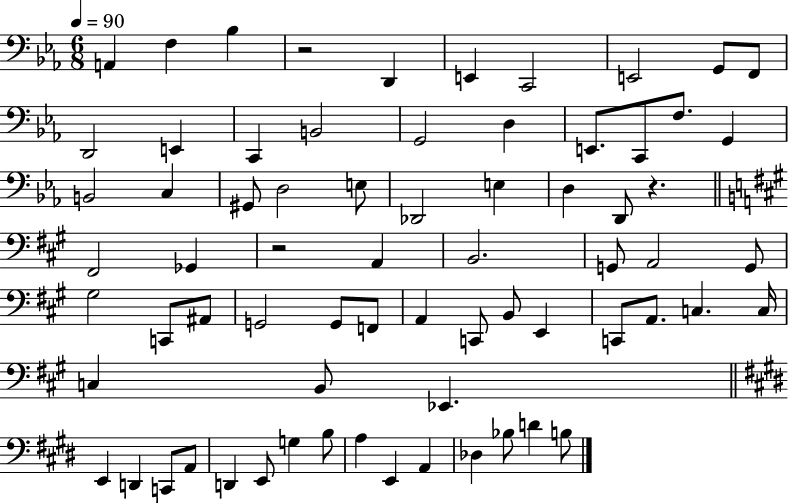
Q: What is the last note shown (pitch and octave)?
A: B3